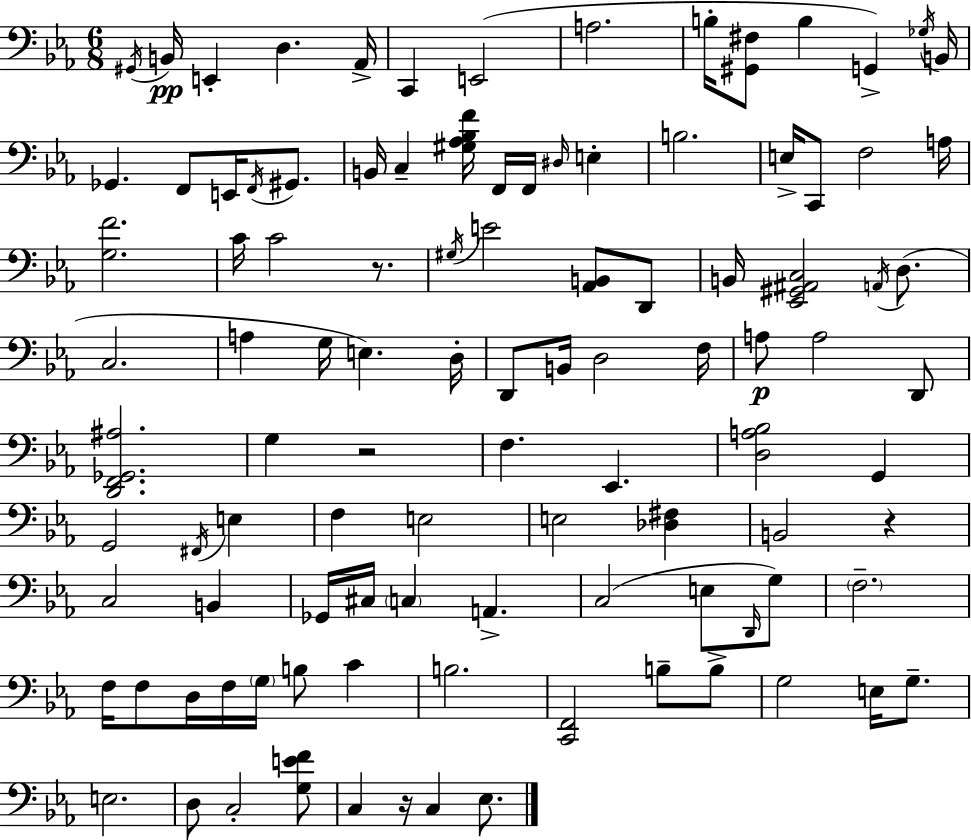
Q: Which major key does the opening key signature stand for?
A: Eb major